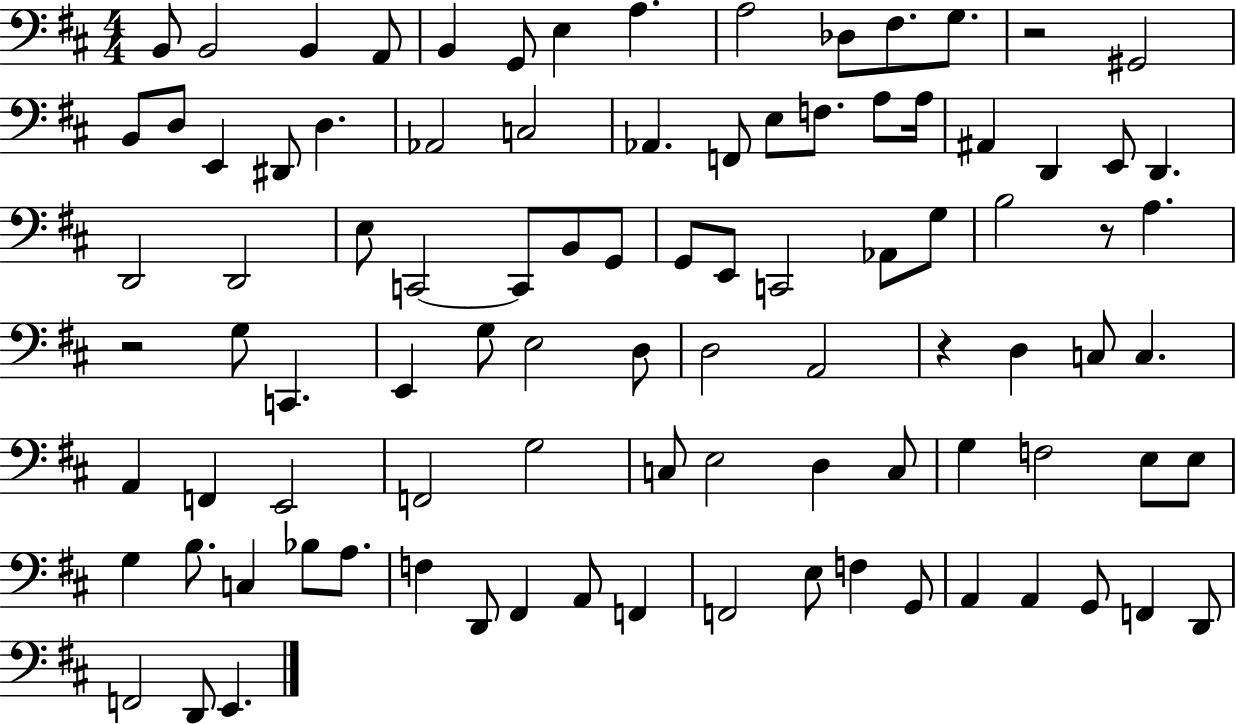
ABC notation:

X:1
T:
M:4/4
L:1/8
K:D clef=bass
B,, B,,4 B,,2 A,, | B,,2 G,, E,2 A,3 | A,4 _D, F,3/2 G,3/2 | z4 ^G,,4 |
B,, D, E,,2 ^D,, =D,3 | _A,,4 =C,4 | _A,,3 =F,, E, =F,3/2 =A, =A,/2 | ^A,,2 D,,2 E,, D,,3 |
D,,4 D,,4 | E, =C,,4- =C,, B,, G,, | G,, E,, =C,,4 _A,, G, | B,4 z A,3 |
z4 G, =C,,3 | E,,2 G, E,4 D, | D,4 A,,4 | z2 D,2 =C, =C,3 |
A,,2 =F,,2 E,,4 | =F,,4 G,4 | =C, E,4 D,2 =C, | G,2 =F,4 E, E, |
G,2 B,3/2 =C,2 _B, A,3/2 | =F,2 D,, ^F,,2 A,, =F,,2 | =F,,4 E, =F,2 G,, | A,,2 A,,2 G,, =F,,2 D,, |
=F,,4 D,, E,,3 |]